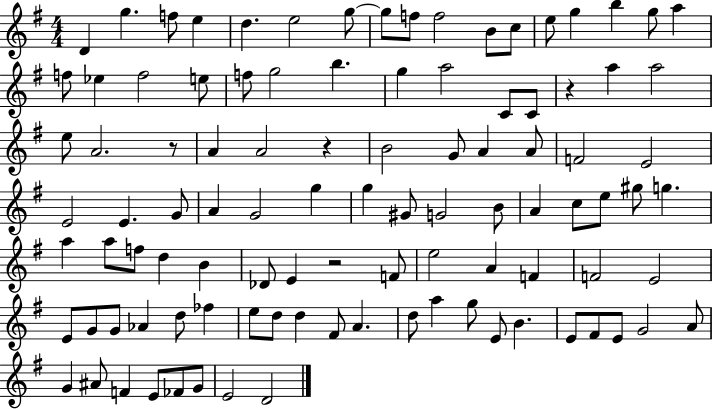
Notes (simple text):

D4/q G5/q. F5/e E5/q D5/q. E5/h G5/e G5/e F5/e F5/h B4/e C5/e E5/e G5/q B5/q G5/e A5/q F5/e Eb5/q F5/h E5/e F5/e G5/h B5/q. G5/q A5/h C4/e C4/e R/q A5/q A5/h E5/e A4/h. R/e A4/q A4/h R/q B4/h G4/e A4/q A4/e F4/h E4/h E4/h E4/q. G4/e A4/q G4/h G5/q G5/q G#4/e G4/h B4/e A4/q C5/e E5/e G#5/e G5/q. A5/q A5/e F5/e D5/q B4/q Db4/e E4/q R/h F4/e E5/h A4/q F4/q F4/h E4/h E4/e G4/e G4/e Ab4/q D5/e Fb5/q E5/e D5/e D5/q F#4/e A4/q. D5/e A5/q G5/e E4/e B4/q. E4/e F#4/e E4/e G4/h A4/e G4/q A#4/e F4/q E4/e Fb4/e G4/e E4/h D4/h